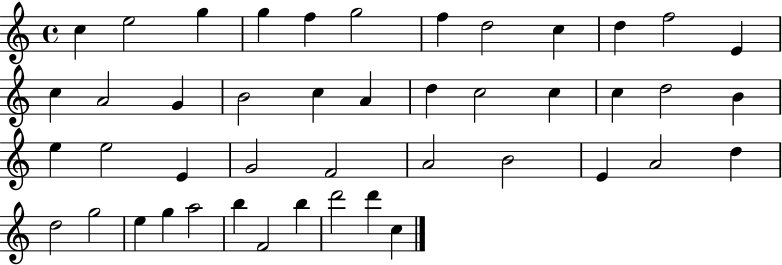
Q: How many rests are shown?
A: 0